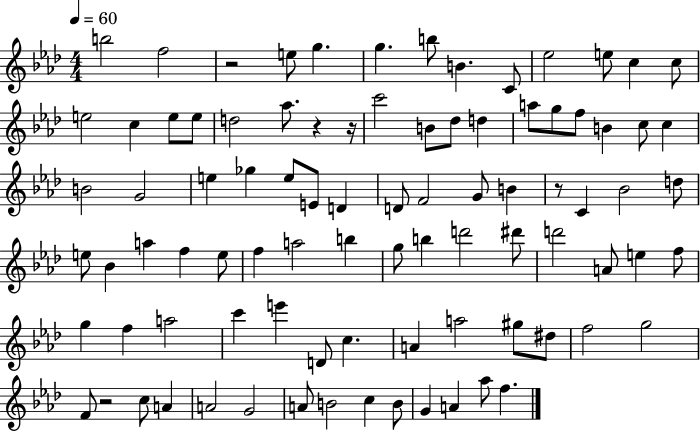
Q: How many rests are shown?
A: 5